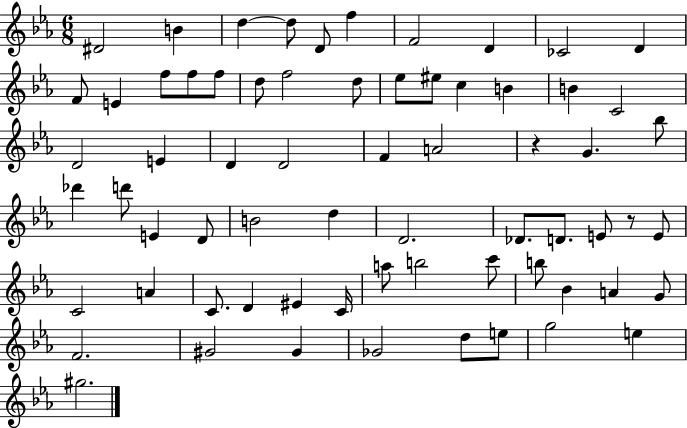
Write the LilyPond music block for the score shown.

{
  \clef treble
  \numericTimeSignature
  \time 6/8
  \key ees \major
  dis'2 b'4 | d''4~ d''8 d'8 f''4 | f'2 d'4 | ces'2 d'4 | \break f'8 e'4 f''8 f''8 f''8 | d''8 f''2 d''8 | ees''8 eis''8 c''4 b'4 | b'4 c'2 | \break d'2 e'4 | d'4 d'2 | f'4 a'2 | r4 g'4. bes''8 | \break des'''4 d'''8 e'4 d'8 | b'2 d''4 | d'2. | des'8. d'8. e'8 r8 e'8 | \break c'2 a'4 | c'8. d'4 eis'4 c'16 | a''8 b''2 c'''8 | b''8 bes'4 a'4 g'8 | \break f'2. | gis'2 gis'4 | ges'2 d''8 e''8 | g''2 e''4 | \break gis''2. | \bar "|."
}